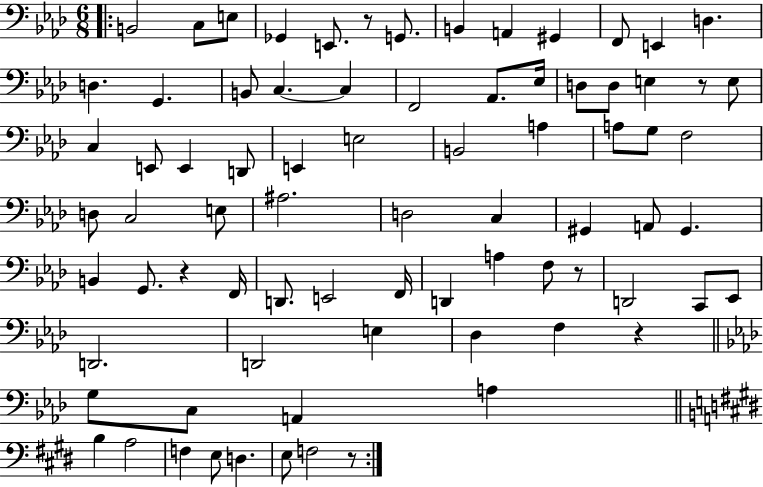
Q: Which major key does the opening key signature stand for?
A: Ab major